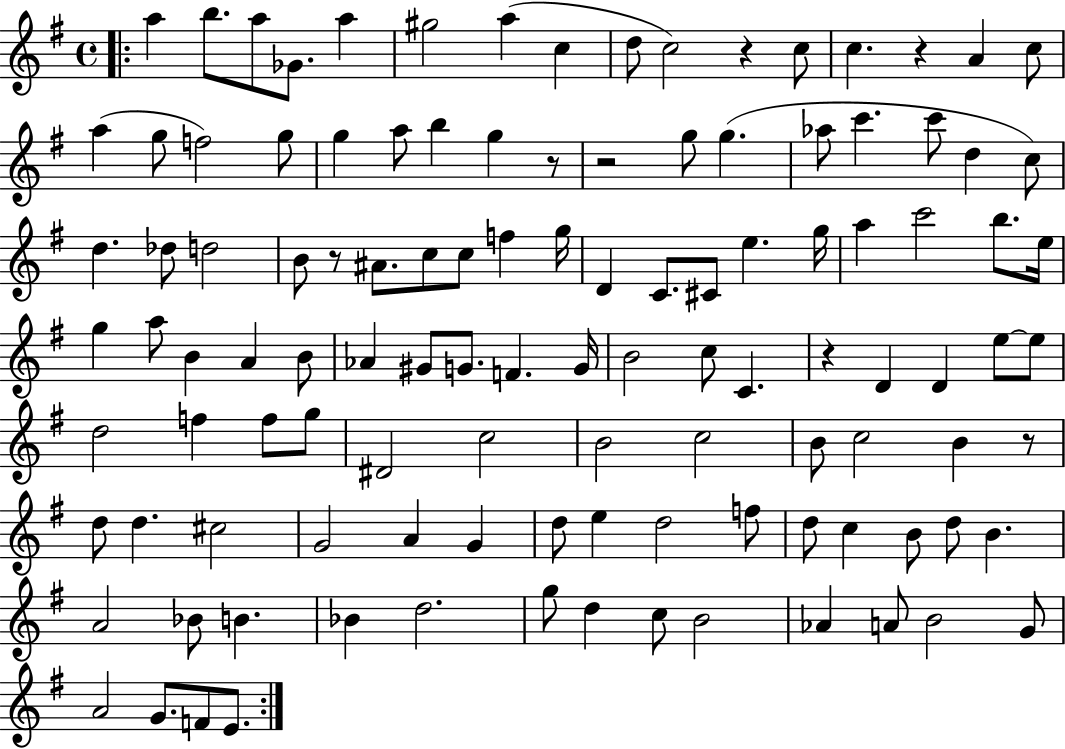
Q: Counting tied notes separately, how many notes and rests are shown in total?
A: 114